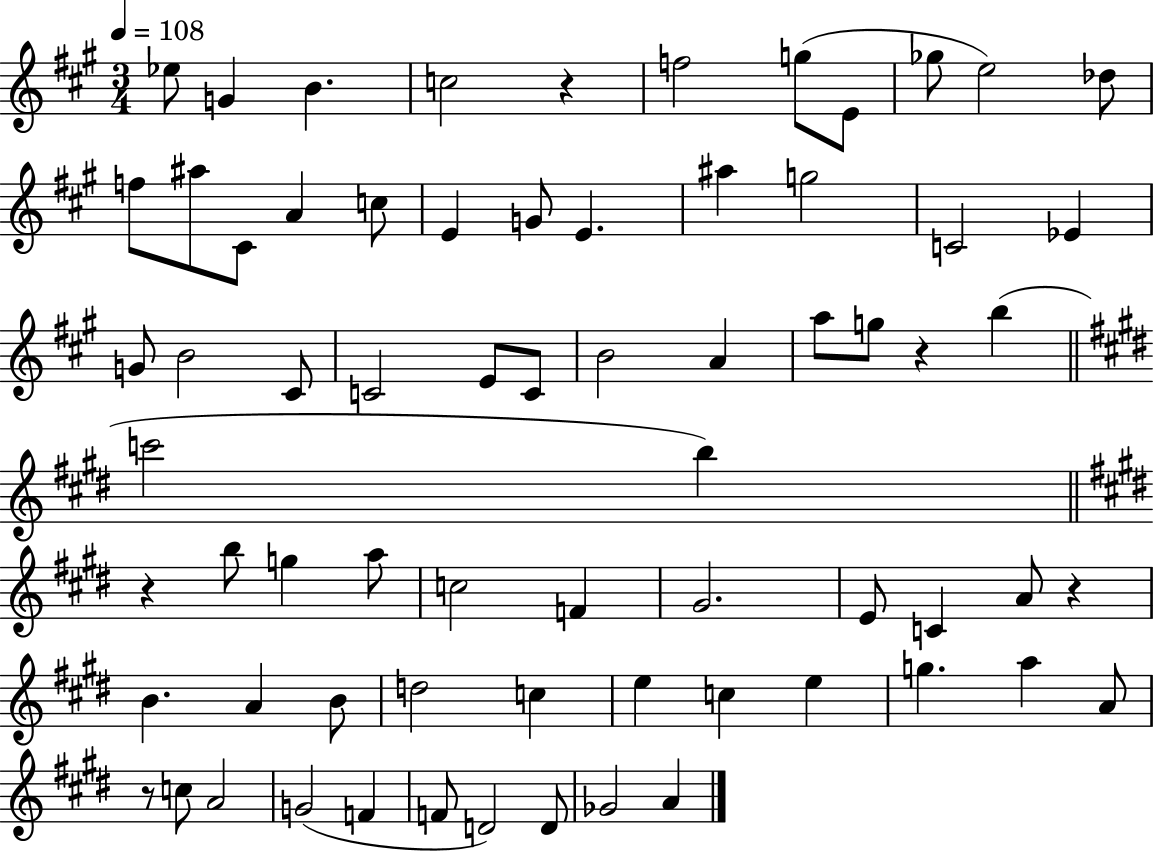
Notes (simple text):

Eb5/e G4/q B4/q. C5/h R/q F5/h G5/e E4/e Gb5/e E5/h Db5/e F5/e A#5/e C#4/e A4/q C5/e E4/q G4/e E4/q. A#5/q G5/h C4/h Eb4/q G4/e B4/h C#4/e C4/h E4/e C4/e B4/h A4/q A5/e G5/e R/q B5/q C6/h B5/q R/q B5/e G5/q A5/e C5/h F4/q G#4/h. E4/e C4/q A4/e R/q B4/q. A4/q B4/e D5/h C5/q E5/q C5/q E5/q G5/q. A5/q A4/e R/e C5/e A4/h G4/h F4/q F4/e D4/h D4/e Gb4/h A4/q